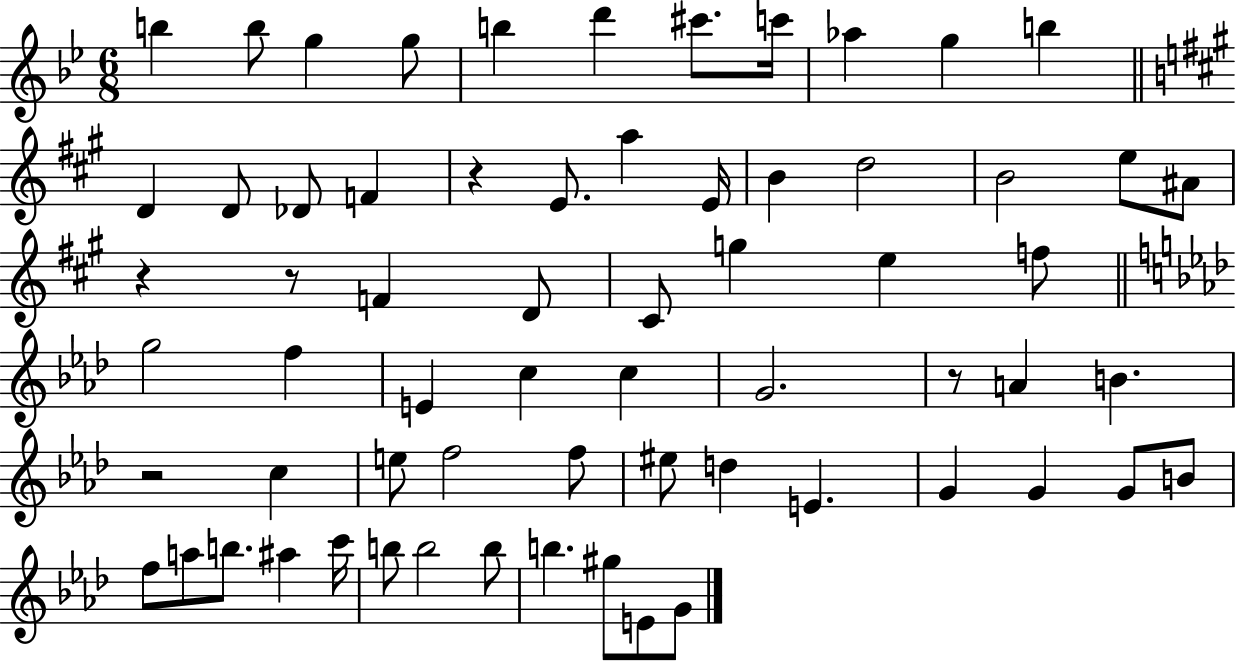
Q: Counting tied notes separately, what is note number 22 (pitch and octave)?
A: E5